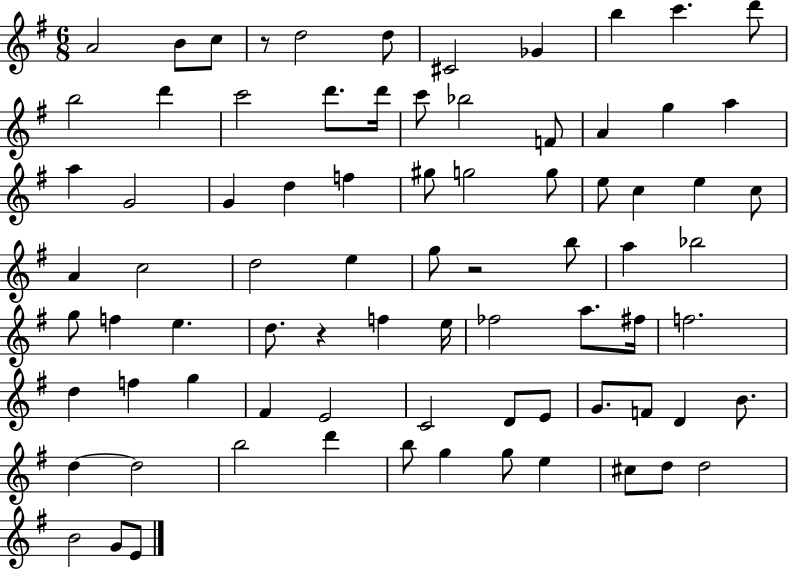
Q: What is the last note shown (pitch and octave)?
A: E4